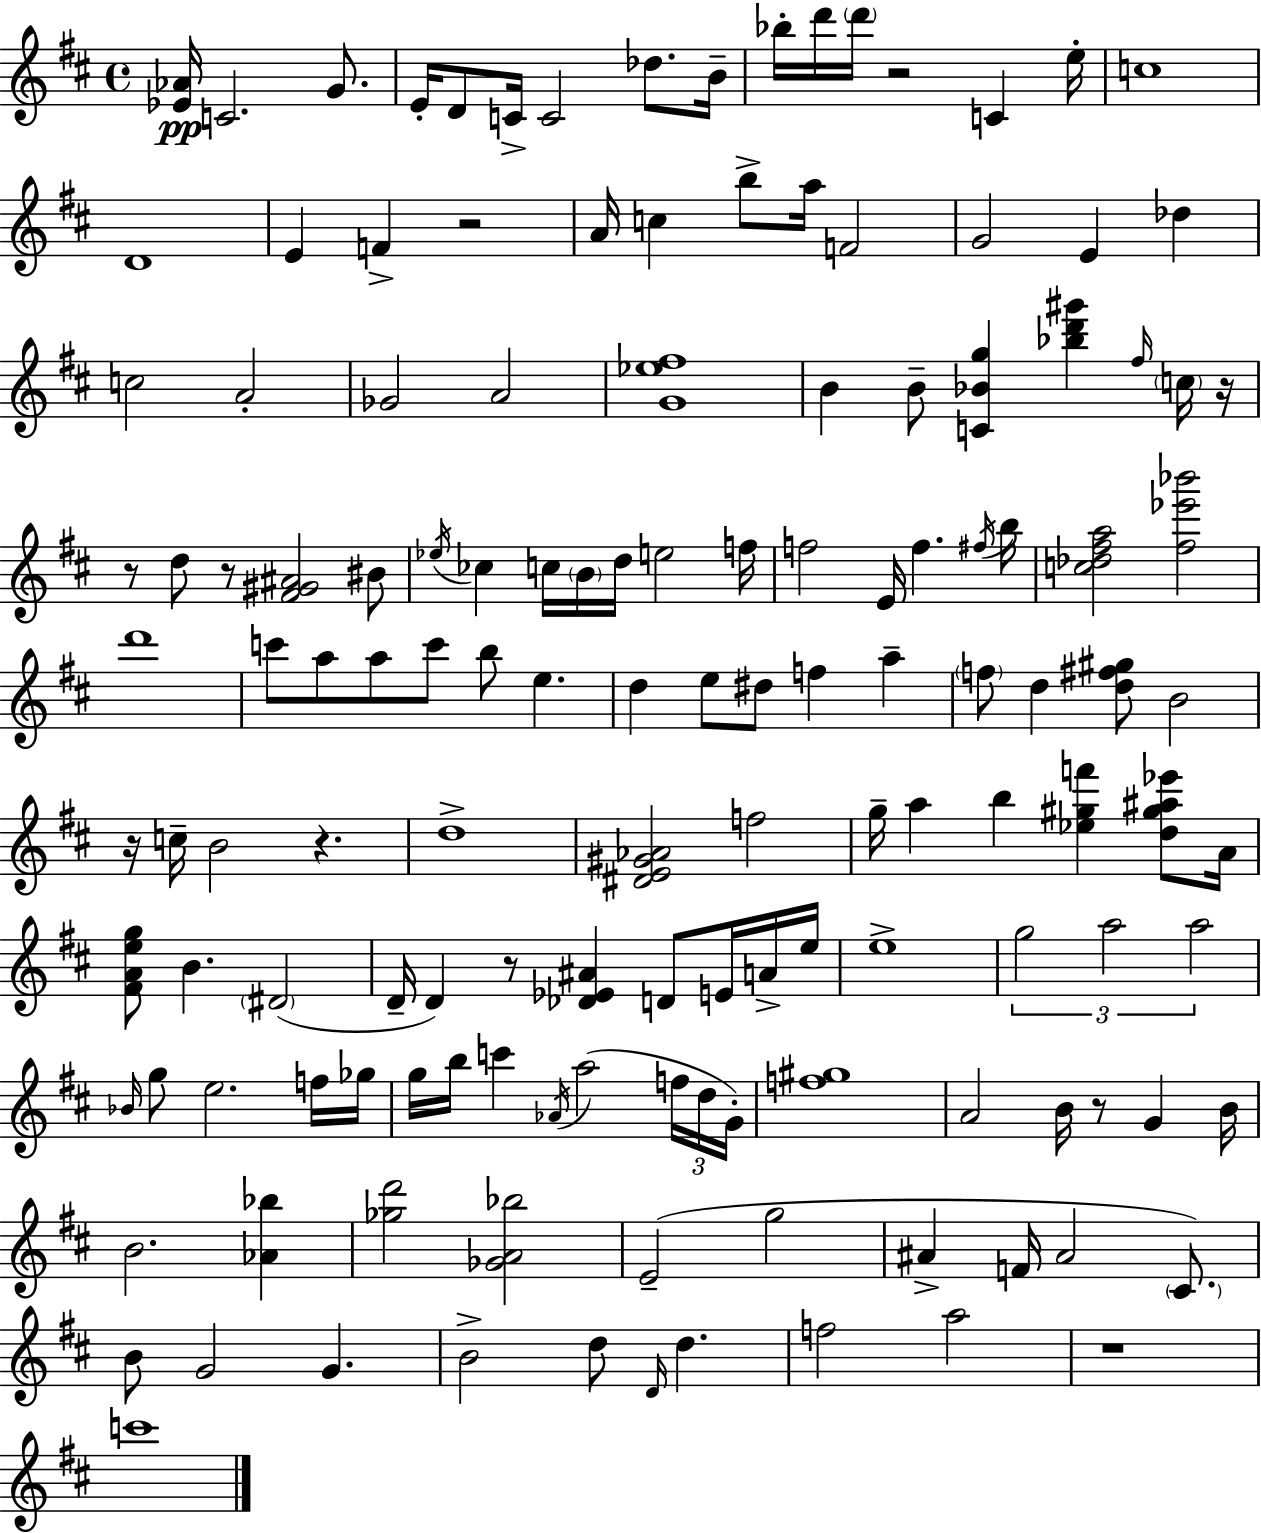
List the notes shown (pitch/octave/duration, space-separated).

[Eb4,Ab4]/s C4/h. G4/e. E4/s D4/e C4/s C4/h Db5/e. B4/s Bb5/s D6/s D6/s R/h C4/q E5/s C5/w D4/w E4/q F4/q R/h A4/s C5/q B5/e A5/s F4/h G4/h E4/q Db5/q C5/h A4/h Gb4/h A4/h [G4,Eb5,F#5]/w B4/q B4/e [C4,Bb4,G5]/q [Bb5,D6,G#6]/q {F#5/s} C5/s R/s R/e D5/e R/e [F#4,G#4,A#4]/h B#4/e {Eb5/s} Cb5/q C5/s B4/s D5/s E5/h F5/s F5/h E4/s F5/q. {F#5/s} B5/s [C5,Db5,F#5,A5]/h [F#5,Eb6,Bb6]/h D6/w C6/e A5/e A5/e C6/e B5/e E5/q. D5/q E5/e D#5/e F5/q A5/q F5/e D5/q [D5,F#5,G#5]/e B4/h R/s C5/s B4/h R/q. D5/w [D#4,E4,G#4,Ab4]/h F5/h G5/s A5/q B5/q [Eb5,G#5,F6]/q [D5,G#5,A#5,Eb6]/e A4/s [F#4,A4,E5,G5]/e B4/q. D#4/h D4/s D4/q R/e [Db4,Eb4,A#4]/q D4/e E4/s A4/s E5/s E5/w 3(G5/h A5/h A5/h) {Bb4/s} G5/e E5/h. F5/s Gb5/s G5/s B5/s C6/q {Ab4/s} A5/h 3(F5/s D5/s G4/s) [F5,G#5]/w A4/h B4/s R/e G4/q B4/s B4/h. [Ab4,Bb5]/q [Gb5,D6]/h [Gb4,A4,Bb5]/h E4/h G5/h A#4/q F4/s A#4/h C#4/e. B4/e G4/h G4/q. B4/h D5/e {D4/s} D5/q. F5/h A5/h R/w C6/w